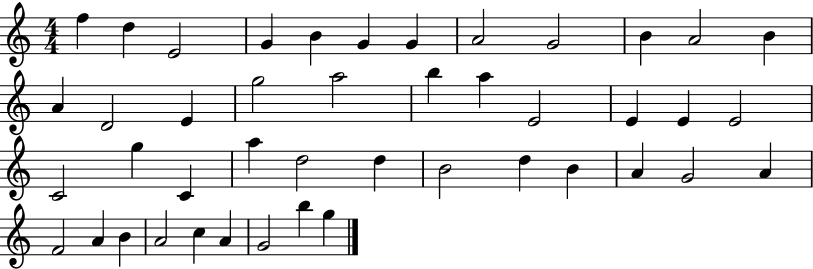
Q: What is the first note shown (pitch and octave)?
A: F5